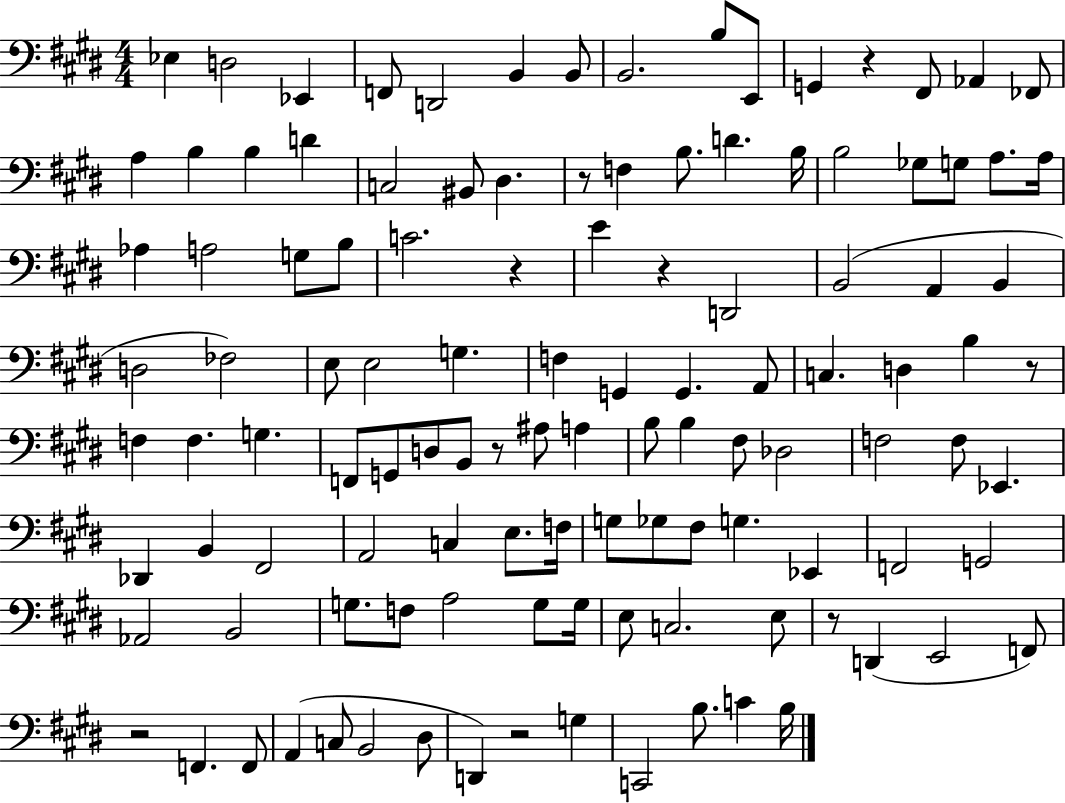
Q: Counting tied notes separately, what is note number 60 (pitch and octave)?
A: A#3